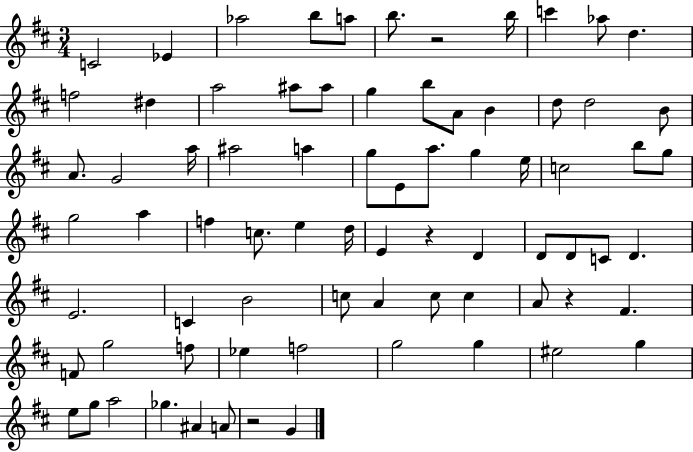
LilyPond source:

{
  \clef treble
  \numericTimeSignature
  \time 3/4
  \key d \major
  c'2 ees'4 | aes''2 b''8 a''8 | b''8. r2 b''16 | c'''4 aes''8 d''4. | \break f''2 dis''4 | a''2 ais''8 ais''8 | g''4 b''8 a'8 b'4 | d''8 d''2 b'8 | \break a'8. g'2 a''16 | ais''2 a''4 | g''8 e'8 a''8. g''4 e''16 | c''2 b''8 g''8 | \break g''2 a''4 | f''4 c''8. e''4 d''16 | e'4 r4 d'4 | d'8 d'8 c'8 d'4. | \break e'2. | c'4 b'2 | c''8 a'4 c''8 c''4 | a'8 r4 fis'4. | \break f'8 g''2 f''8 | ees''4 f''2 | g''2 g''4 | eis''2 g''4 | \break e''8 g''8 a''2 | ges''4. ais'4 a'8 | r2 g'4 | \bar "|."
}